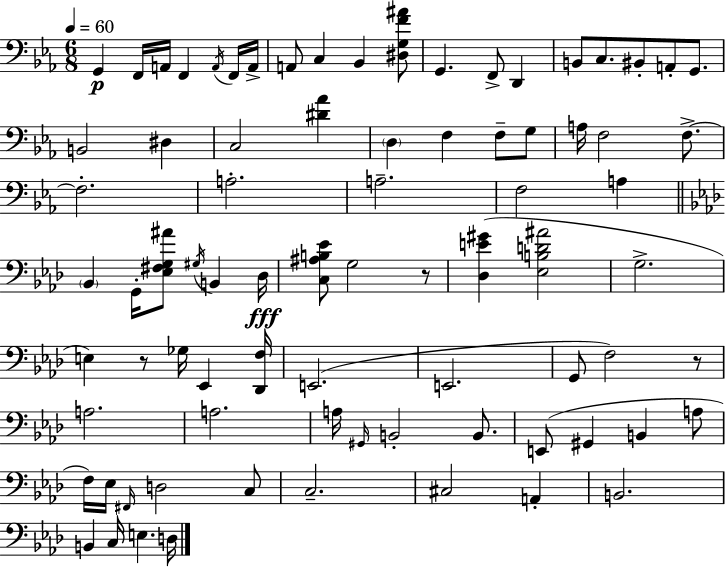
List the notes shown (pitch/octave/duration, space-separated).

G2/q F2/s A2/s F2/q {A2/s} F2/s A2/s A2/e C3/q Bb2/q [D#3,G3,F4,A#4]/e G2/q. F2/e D2/q B2/e C3/e. B#2/e A2/e G2/e. B2/h D#3/q C3/h [D#4,Ab4]/q D3/q F3/q F3/e G3/e A3/s F3/h F3/e. F3/h. A3/h. A3/h. F3/h A3/q Bb2/q G2/s [Eb3,F#3,G3,A#4]/e {G#3/s} B2/q Db3/s [C3,A#3,B3,Eb4]/e G3/h R/e [Db3,E4,G#4]/q [Eb3,B3,D4,A#4]/h G3/h. E3/q R/e Gb3/s Eb2/q [Db2,F3]/s E2/h. E2/h. G2/e F3/h R/e A3/h. A3/h. A3/s {G#2/s} B2/h B2/e. E2/e G#2/q B2/q A3/e F3/s Eb3/s {F#2/s} D3/h C3/e C3/h. C#3/h A2/q B2/h. B2/q C3/s E3/q. D3/s